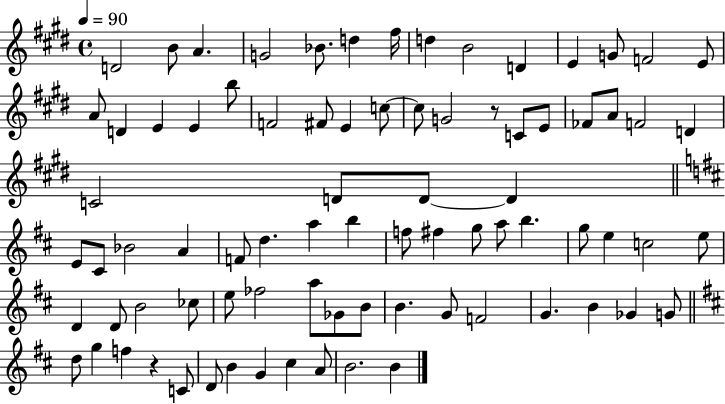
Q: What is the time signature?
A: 4/4